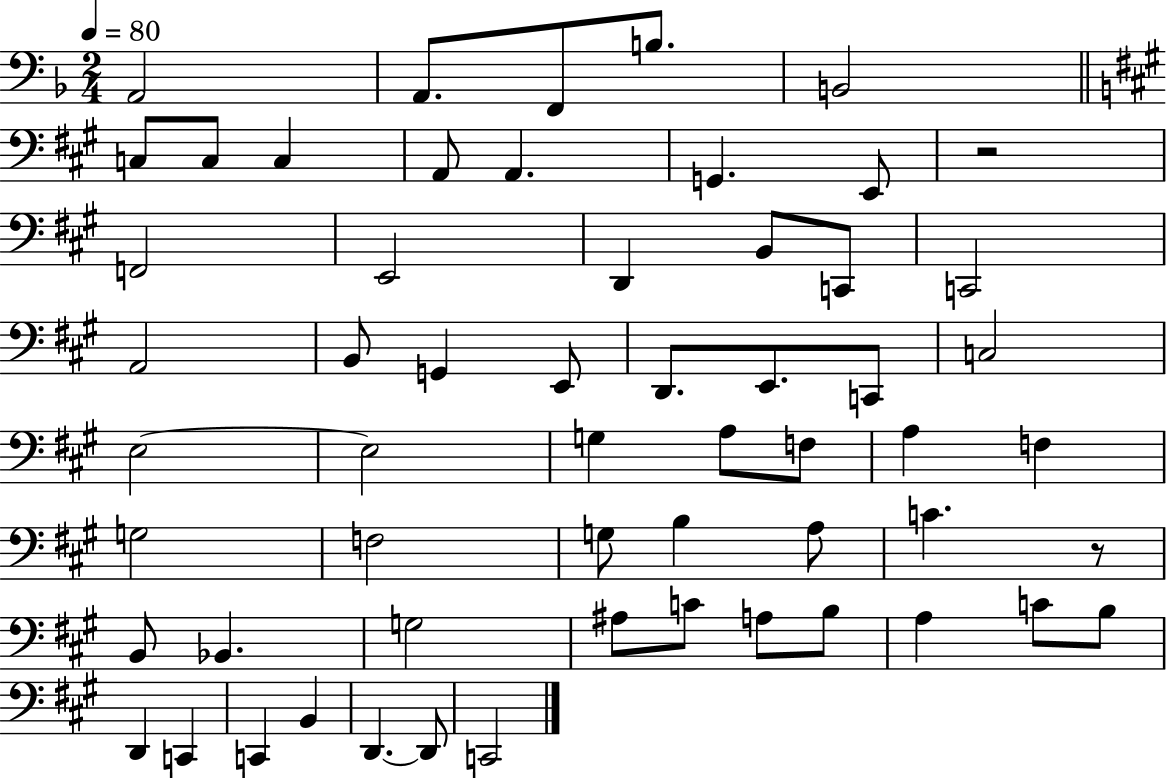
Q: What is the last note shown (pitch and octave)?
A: C2